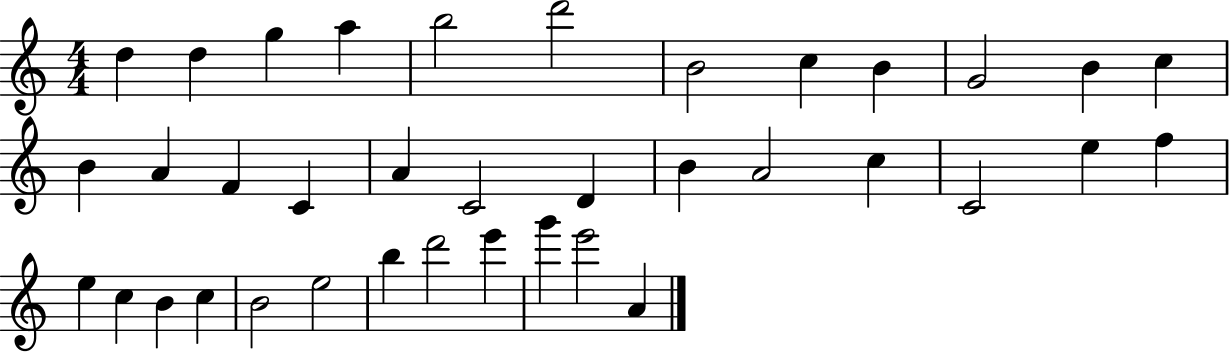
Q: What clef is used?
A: treble